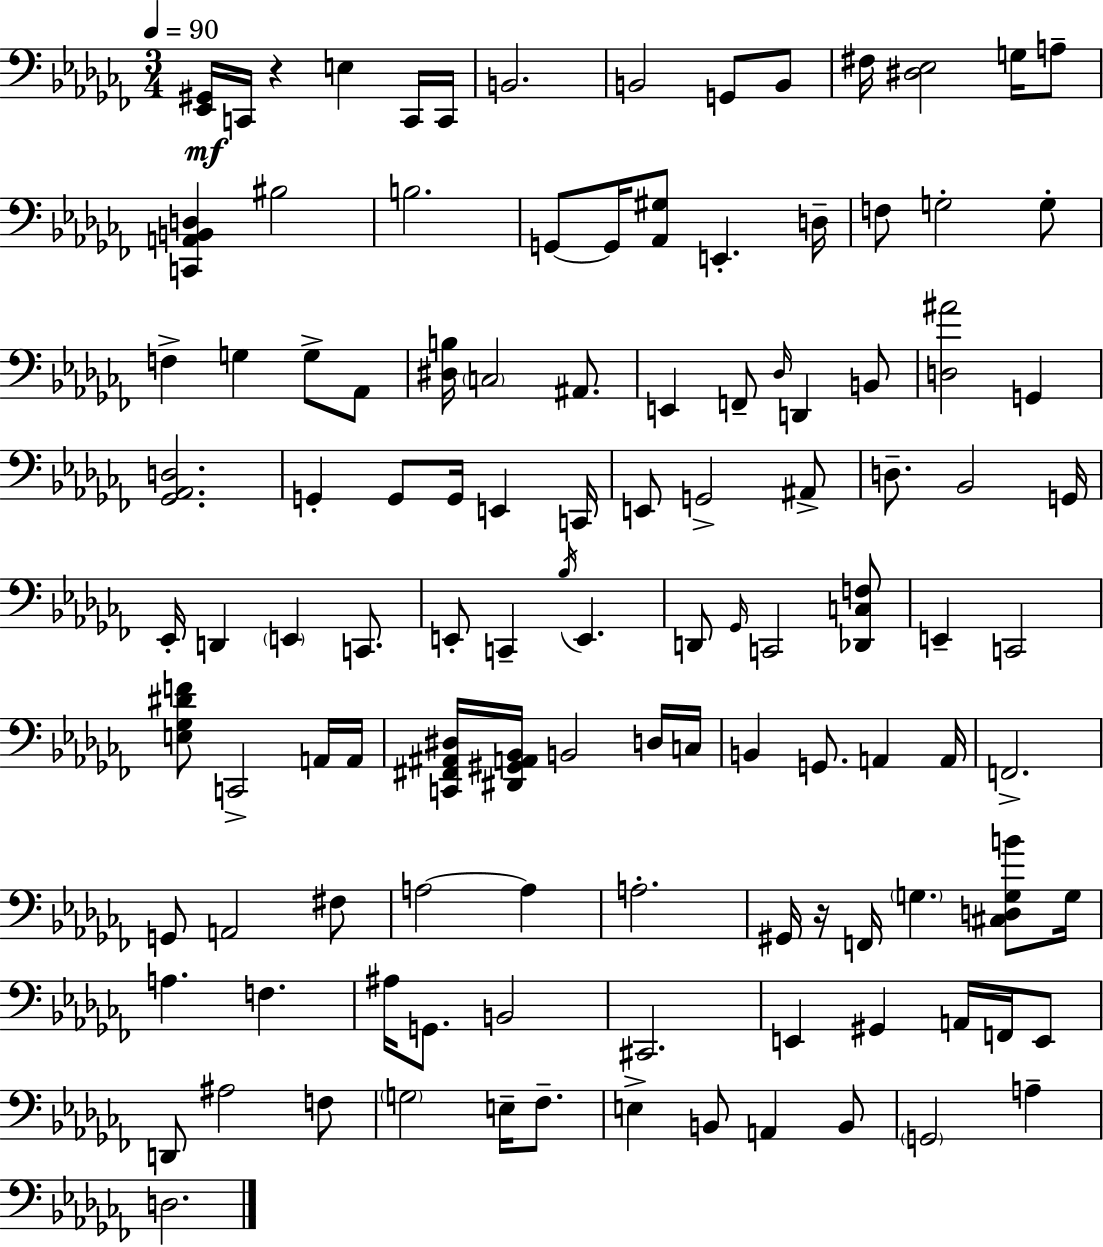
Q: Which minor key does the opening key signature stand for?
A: Ab minor